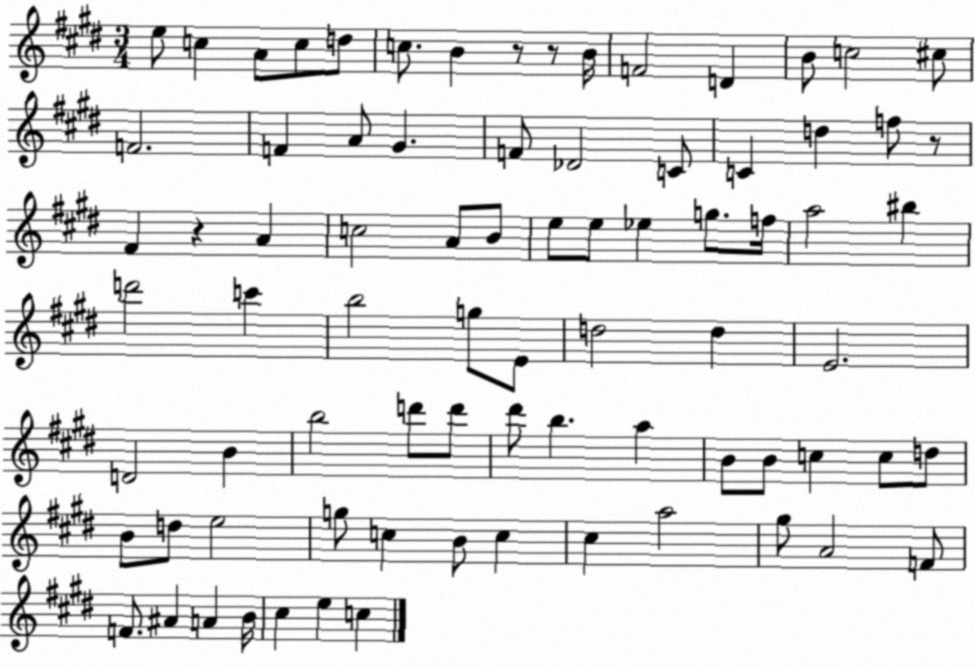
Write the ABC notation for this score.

X:1
T:
M:3/4
L:1/8
K:E
e =c2 A =c =d | =c3/2 B2 z z B/2 | =F4 =D2 | B =c4 ^c |
=F6 | =F2 A G3 | =F _D4 =C | =C2 =d2 =f z |
F2 z2 A2 | =c4 A B | e e _e2 =g3/2 =f/2 | a4 ^b2 |
=d'4 =c'2 | b4 =g E | =d4 =d2 | E6 |
=D4 B2 | b4 =d' =d' | d' b3 a2 | B B =c2 =c =d |
B =d e4 | =g =c2 B =c2 | c2 a4 | g A4 =F |
=F3/2 ^A2 =A2 B/2 | c2 e2 =c2 |]